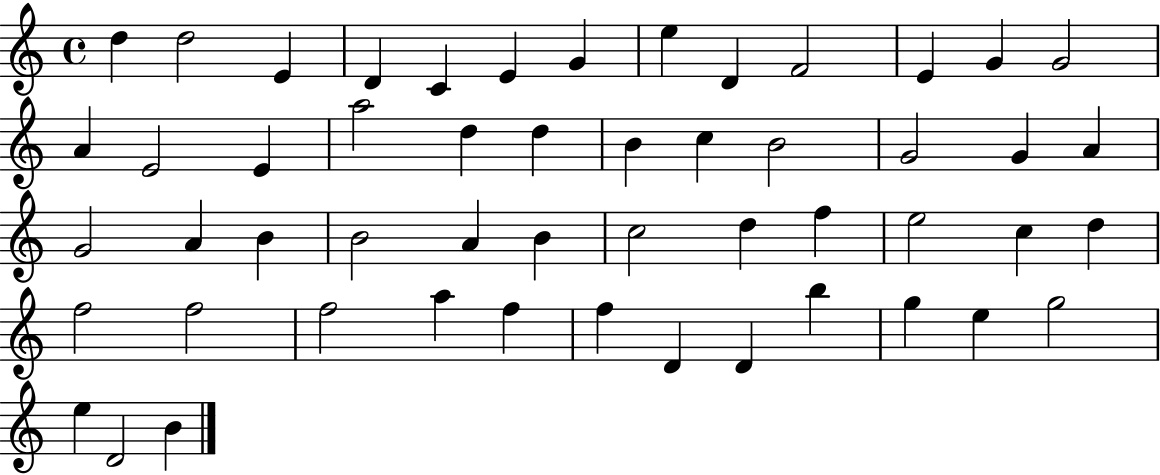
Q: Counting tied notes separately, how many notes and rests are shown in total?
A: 52